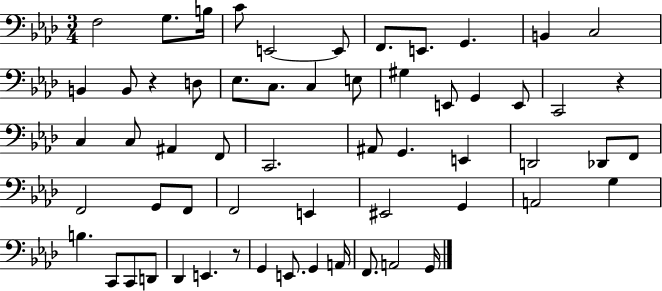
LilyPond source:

{
  \clef bass
  \numericTimeSignature
  \time 3/4
  \key aes \major
  f2 g8. b16 | c'8 e,2~ e,8 | f,8. e,8. g,4. | b,4 c2 | \break b,4 b,8 r4 d8 | ees8. c8. c4 e8 | gis4 e,8 g,4 e,8 | c,2 r4 | \break c4 c8 ais,4 f,8 | c,2. | ais,8 g,4. e,4 | d,2 des,8 f,8 | \break f,2 g,8 f,8 | f,2 e,4 | eis,2 g,4 | a,2 g4 | \break b4. c,8 c,8 d,8 | des,4 e,4. r8 | g,4 e,8. g,4 a,16 | f,8. a,2 g,16 | \break \bar "|."
}